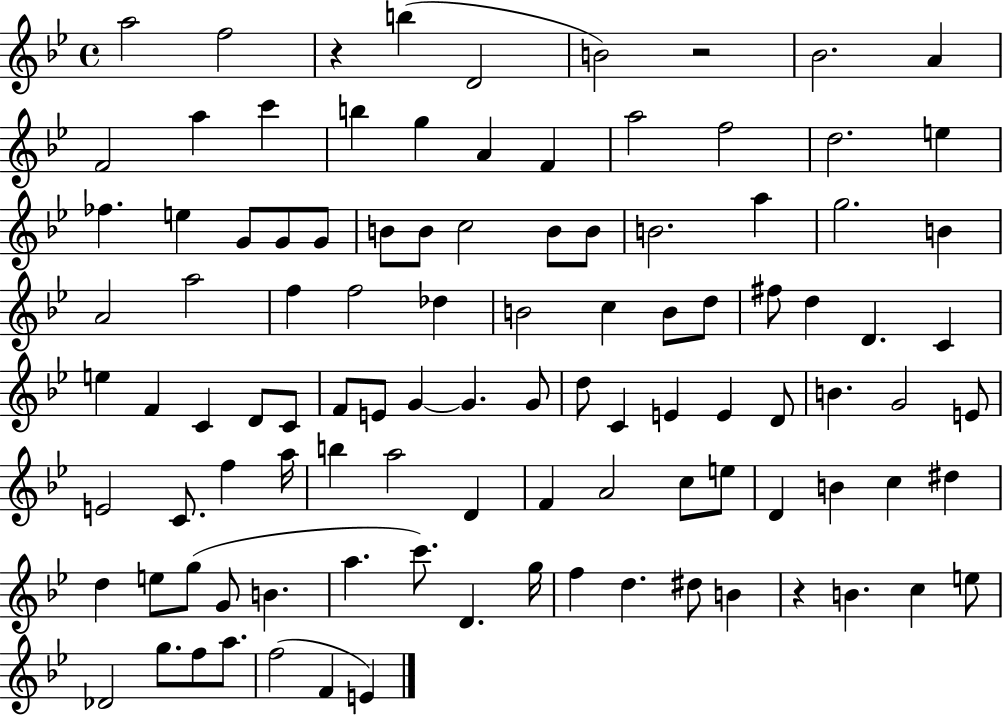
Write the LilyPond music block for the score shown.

{
  \clef treble
  \time 4/4
  \defaultTimeSignature
  \key bes \major
  a''2 f''2 | r4 b''4( d'2 | b'2) r2 | bes'2. a'4 | \break f'2 a''4 c'''4 | b''4 g''4 a'4 f'4 | a''2 f''2 | d''2. e''4 | \break fes''4. e''4 g'8 g'8 g'8 | b'8 b'8 c''2 b'8 b'8 | b'2. a''4 | g''2. b'4 | \break a'2 a''2 | f''4 f''2 des''4 | b'2 c''4 b'8 d''8 | fis''8 d''4 d'4. c'4 | \break e''4 f'4 c'4 d'8 c'8 | f'8 e'8 g'4~ g'4. g'8 | d''8 c'4 e'4 e'4 d'8 | b'4. g'2 e'8 | \break e'2 c'8. f''4 a''16 | b''4 a''2 d'4 | f'4 a'2 c''8 e''8 | d'4 b'4 c''4 dis''4 | \break d''4 e''8 g''8( g'8 b'4. | a''4. c'''8.) d'4. g''16 | f''4 d''4. dis''8 b'4 | r4 b'4. c''4 e''8 | \break des'2 g''8. f''8 a''8. | f''2( f'4 e'4) | \bar "|."
}